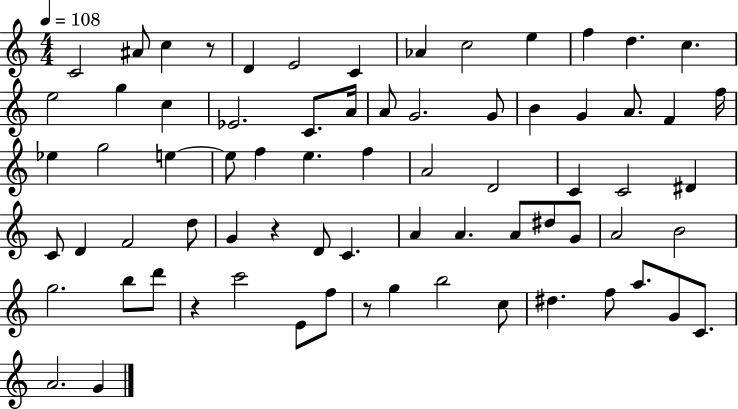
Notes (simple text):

C4/h A#4/e C5/q R/e D4/q E4/h C4/q Ab4/q C5/h E5/q F5/q D5/q. C5/q. E5/h G5/q C5/q Eb4/h. C4/e. A4/s A4/e G4/h. G4/e B4/q G4/q A4/e. F4/q F5/s Eb5/q G5/h E5/q E5/e F5/q E5/q. F5/q A4/h D4/h C4/q C4/h D#4/q C4/e D4/q F4/h D5/e G4/q R/q D4/e C4/q. A4/q A4/q. A4/e D#5/e G4/e A4/h B4/h G5/h. B5/e D6/e R/q C6/h E4/e F5/e R/e G5/q B5/h C5/e D#5/q. F5/e A5/e. G4/e C4/e. A4/h. G4/q